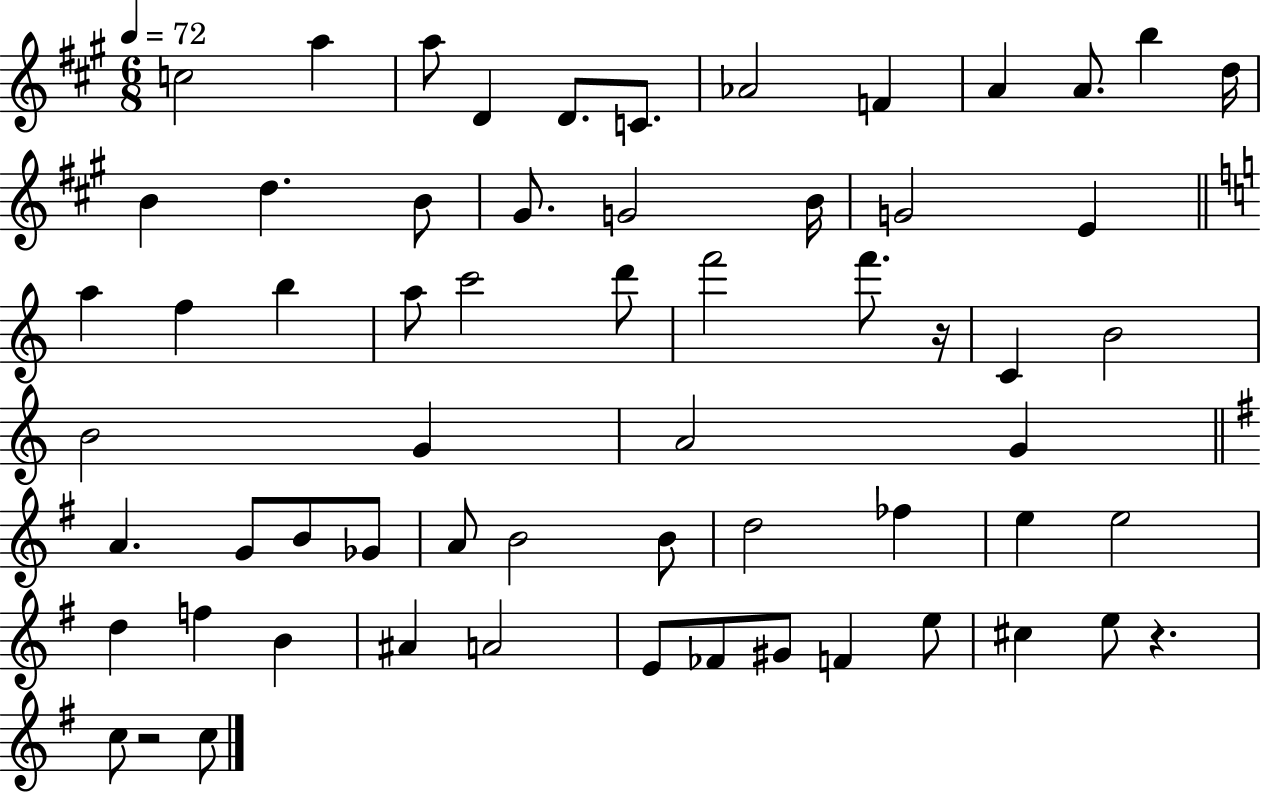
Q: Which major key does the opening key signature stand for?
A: A major